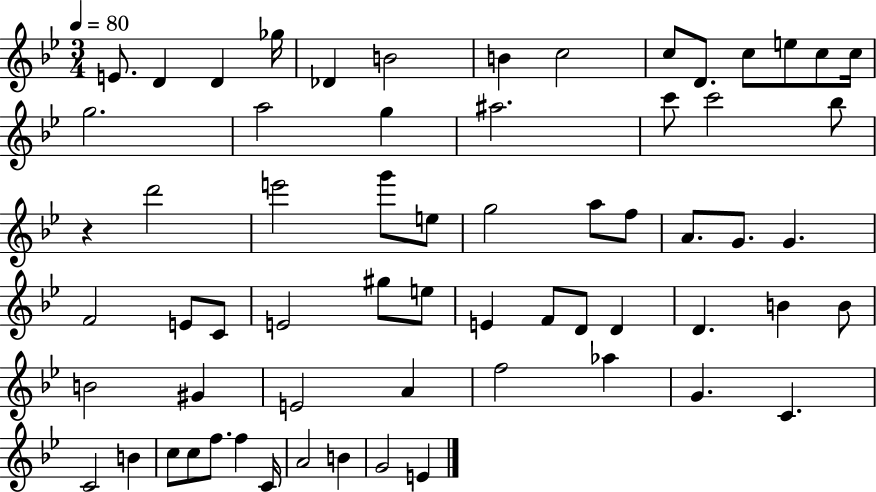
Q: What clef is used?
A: treble